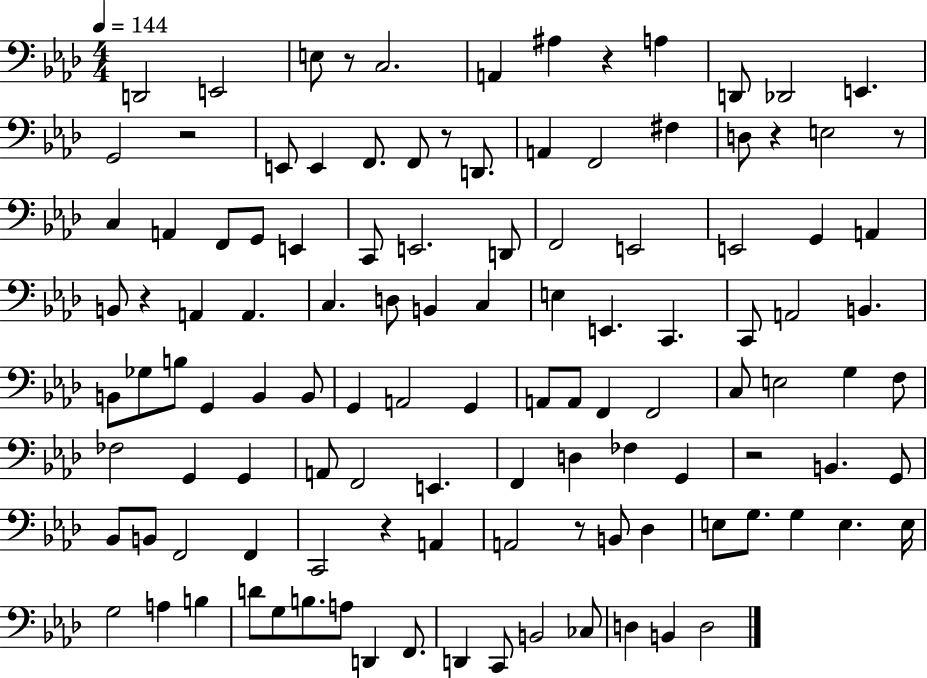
D2/h E2/h E3/e R/e C3/h. A2/q A#3/q R/q A3/q D2/e Db2/h E2/q. G2/h R/h E2/e E2/q F2/e. F2/e R/e D2/e. A2/q F2/h F#3/q D3/e R/q E3/h R/e C3/q A2/q F2/e G2/e E2/q C2/e E2/h. D2/e F2/h E2/h E2/h G2/q A2/q B2/e R/q A2/q A2/q. C3/q. D3/e B2/q C3/q E3/q E2/q. C2/q. C2/e A2/h B2/q. B2/e Gb3/e B3/e G2/q B2/q B2/e G2/q A2/h G2/q A2/e A2/e F2/q F2/h C3/e E3/h G3/q F3/e Fb3/h G2/q G2/q A2/e F2/h E2/q. F2/q D3/q Fb3/q G2/q R/h B2/q. G2/e Bb2/e B2/e F2/h F2/q C2/h R/q A2/q A2/h R/e B2/e Db3/q E3/e G3/e. G3/q E3/q. E3/s G3/h A3/q B3/q D4/e G3/e B3/e. A3/e D2/q F2/e. D2/q C2/e B2/h Cb3/e D3/q B2/q D3/h